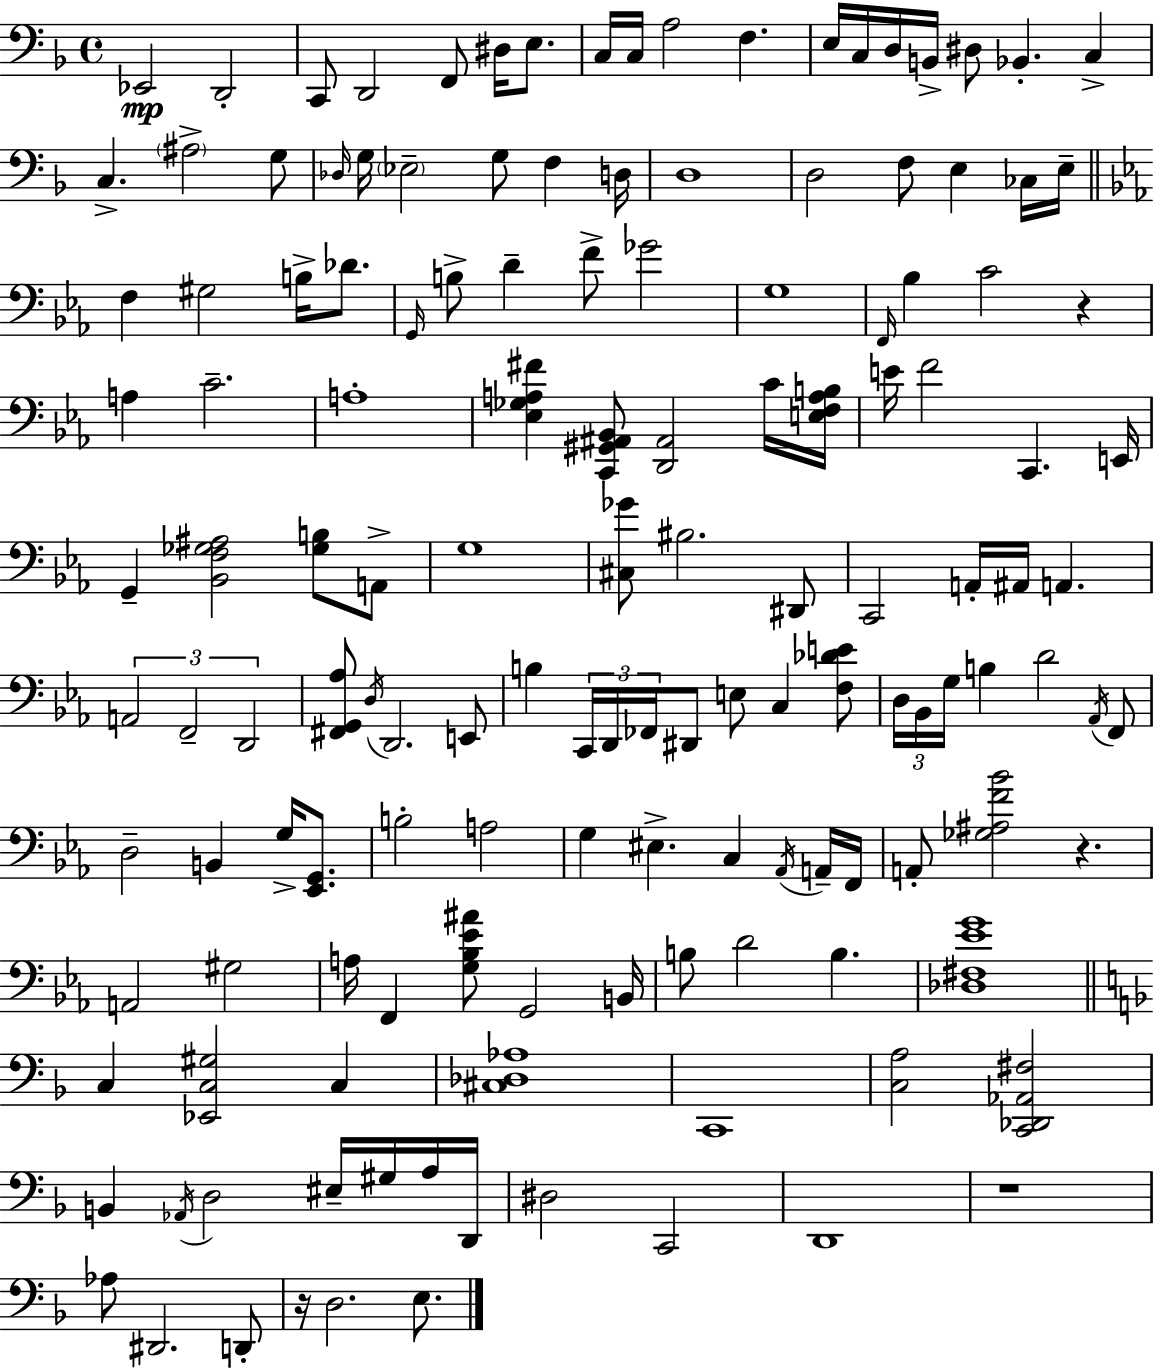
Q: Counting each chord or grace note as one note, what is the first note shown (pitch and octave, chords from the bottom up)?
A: Eb2